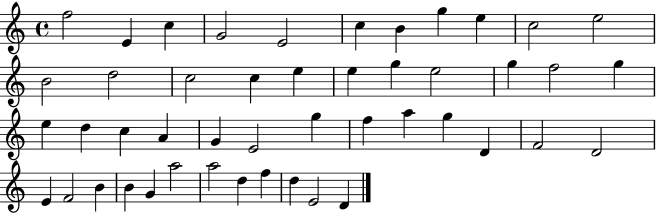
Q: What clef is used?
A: treble